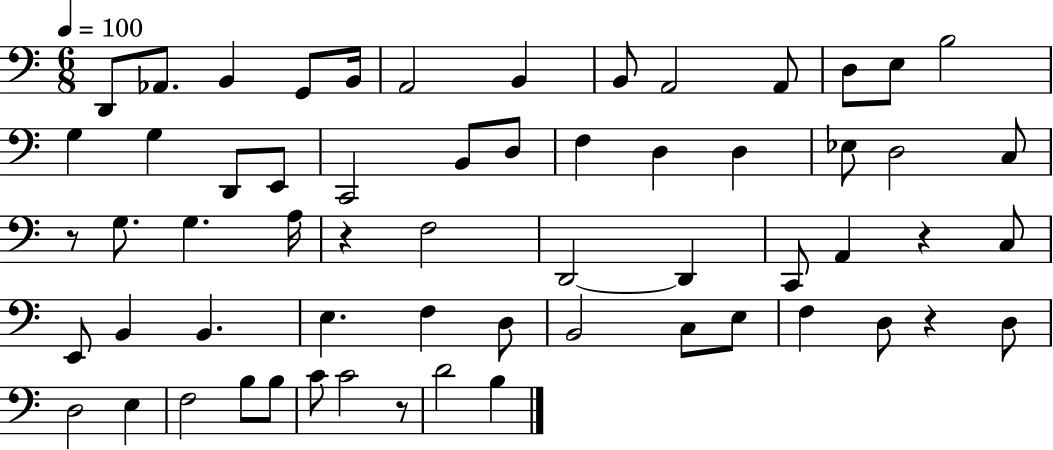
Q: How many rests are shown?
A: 5